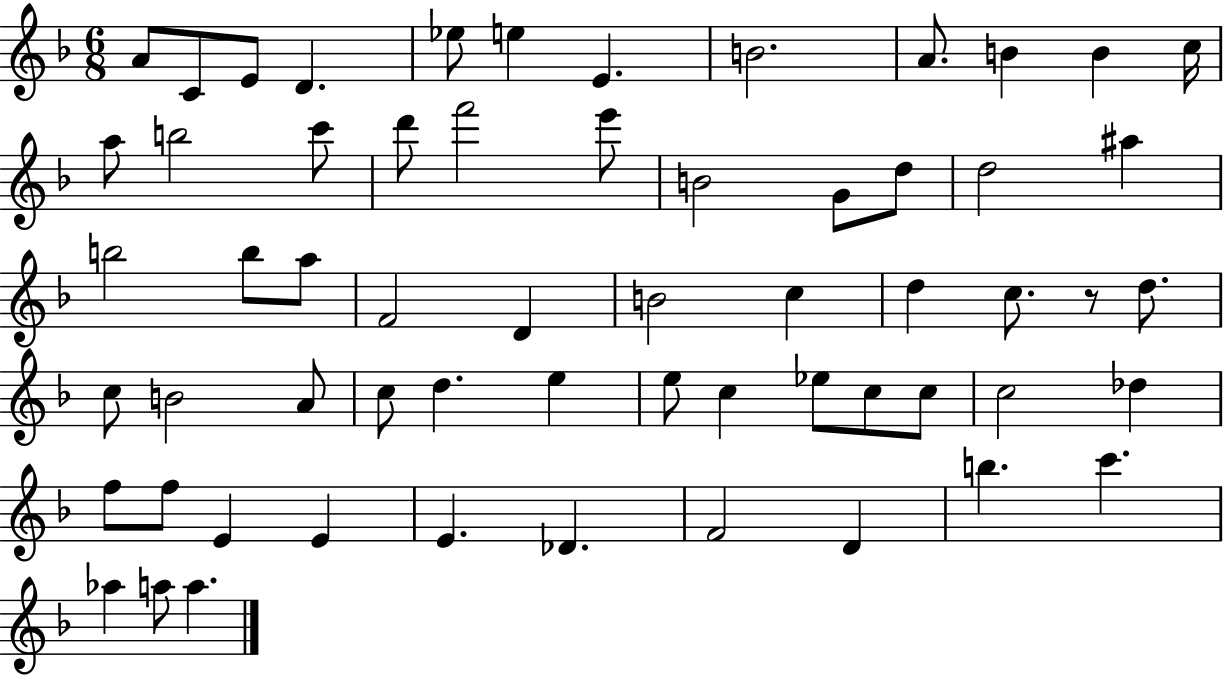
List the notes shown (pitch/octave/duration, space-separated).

A4/e C4/e E4/e D4/q. Eb5/e E5/q E4/q. B4/h. A4/e. B4/q B4/q C5/s A5/e B5/h C6/e D6/e F6/h E6/e B4/h G4/e D5/e D5/h A#5/q B5/h B5/e A5/e F4/h D4/q B4/h C5/q D5/q C5/e. R/e D5/e. C5/e B4/h A4/e C5/e D5/q. E5/q E5/e C5/q Eb5/e C5/e C5/e C5/h Db5/q F5/e F5/e E4/q E4/q E4/q. Db4/q. F4/h D4/q B5/q. C6/q. Ab5/q A5/e A5/q.